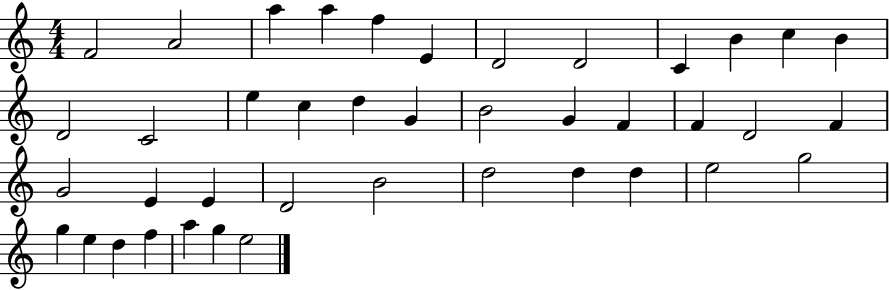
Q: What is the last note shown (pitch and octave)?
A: E5